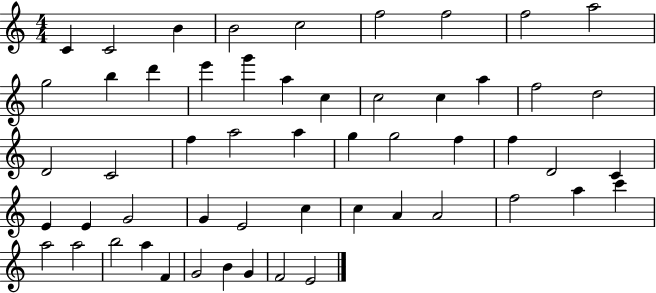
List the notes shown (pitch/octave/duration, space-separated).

C4/q C4/h B4/q B4/h C5/h F5/h F5/h F5/h A5/h G5/h B5/q D6/q E6/q G6/q A5/q C5/q C5/h C5/q A5/q F5/h D5/h D4/h C4/h F5/q A5/h A5/q G5/q G5/h F5/q F5/q D4/h C4/q E4/q E4/q G4/h G4/q E4/h C5/q C5/q A4/q A4/h F5/h A5/q C6/q A5/h A5/h B5/h A5/q F4/q G4/h B4/q G4/q F4/h E4/h